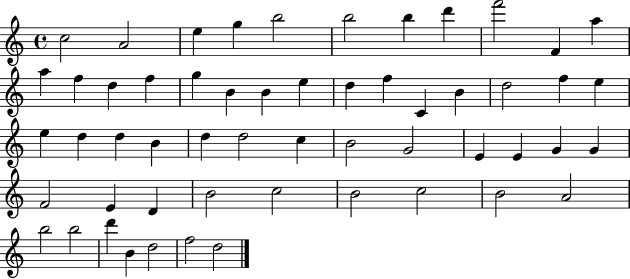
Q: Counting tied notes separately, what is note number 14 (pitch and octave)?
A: D5